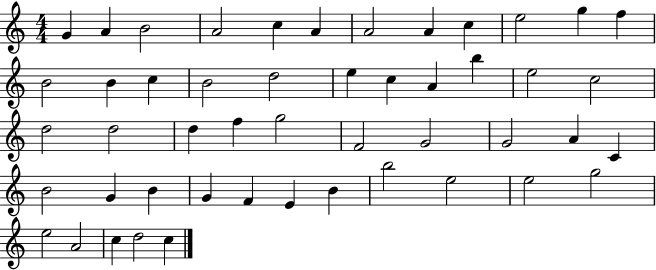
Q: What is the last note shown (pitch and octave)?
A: C5